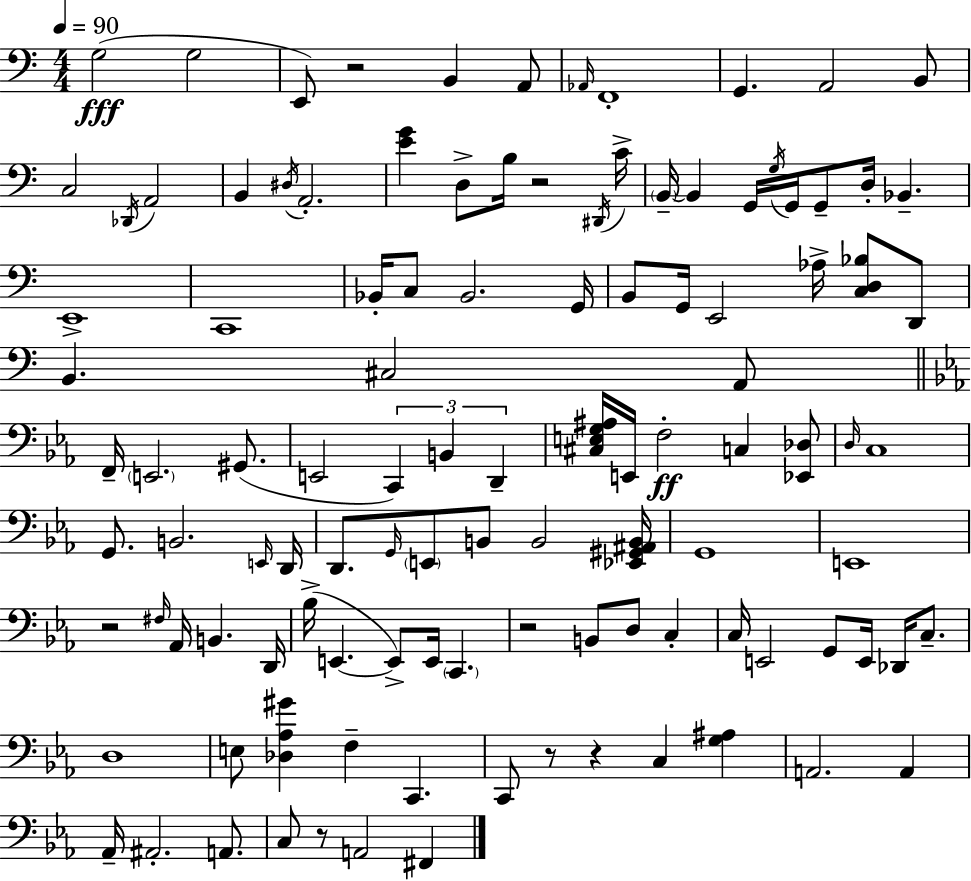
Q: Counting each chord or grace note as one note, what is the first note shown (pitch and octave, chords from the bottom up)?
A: G3